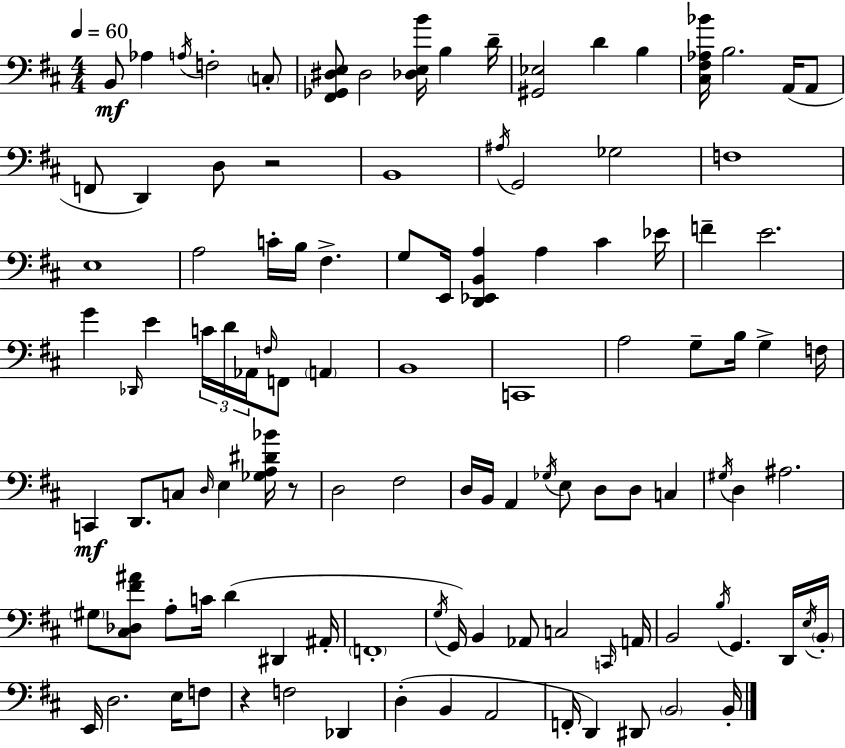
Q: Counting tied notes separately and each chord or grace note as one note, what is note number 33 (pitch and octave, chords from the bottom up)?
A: [D2,Eb2,B2,A3]